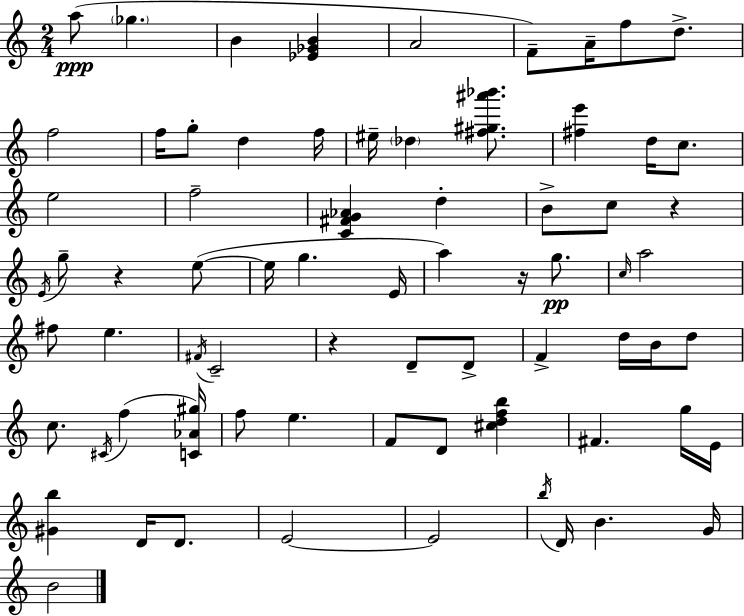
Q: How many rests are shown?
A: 4